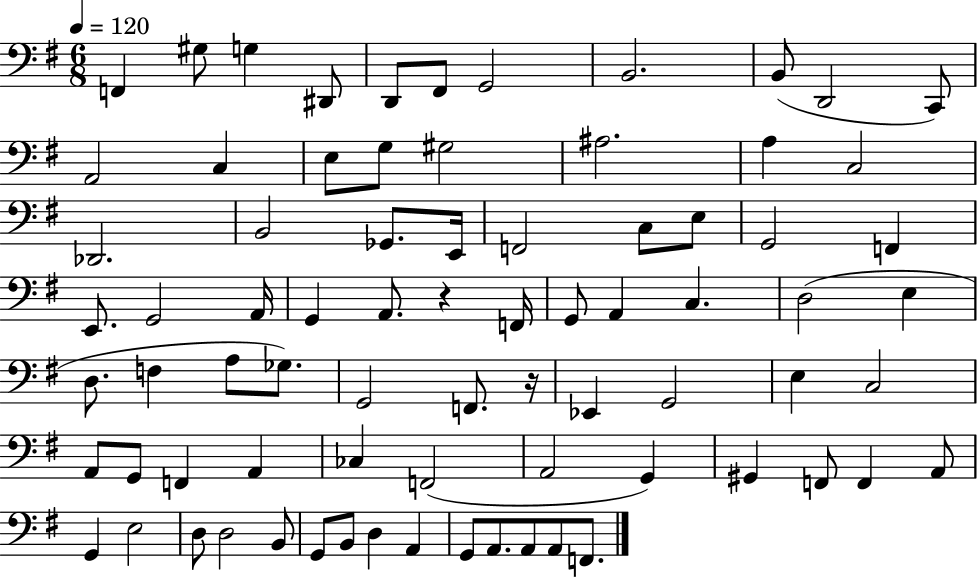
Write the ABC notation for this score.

X:1
T:
M:6/8
L:1/8
Q:1/4=120
K:G clef=bass
=F,,2 ^G, =G,2 ^D,, | D,, F,, G,,4 | B,,6 | (B,, D,,4 C,,) |
A,,4 C,2 | E, G, ^G,4 | ^A,6 | A,2 C,4 |
_D,,6 | B,,4 _G,,3/2 E,,/2 | =F,,4 C, E, | G,,4 =F,,2 |
E,,3/2 G,,4 A,,/2 | G,,2 A,,3/2 z2 =F,,/2 | G,, A,,2 C,3 | (D,4 E,2 |
D,3/2 =F,2 A, _G,3/2) | G,,4 =F,,3/2 z/2 | _E,,2 G,,4 | E,2 C,4 |
A,, G,, =F,,2 A,,2 | _C,2 (=F,,4 | A,,4 G,,2) | ^G,,2 =F,, =F,,2 A,, |
G,,2 E,4 | D, D,4 B,, | G,, B,, D,2 A,,2 | G,, A,,3/2 A,, A,, =F,,3/2 |]